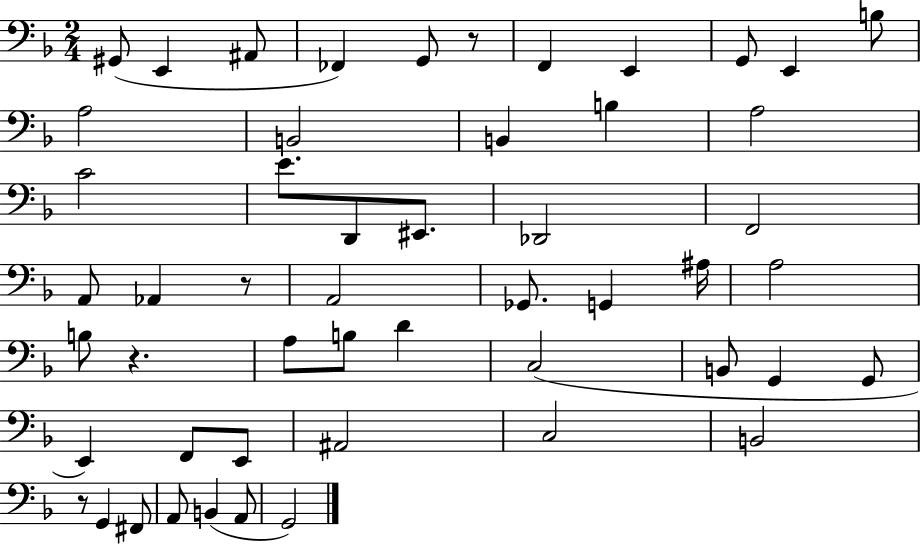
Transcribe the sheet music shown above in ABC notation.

X:1
T:
M:2/4
L:1/8
K:F clef=bass
(^G,, E,,2 ^A,, | _F,,2) G,, z | F,,2 E,,2 | G,, E,,2 =B, |
A,4 | =B,,4 | =B,,2 =B,2 | A,4 |
C4 | E3/2 D,, ^E,,3/2 | _D,,4 | F,,4 |
A,, _A,,2 z | A,,4 | _G,,3/2 =G,,2 ^A,/2 | A,4 |
=B, z3 | A, =B, D2 | (C,4 | =B,, G,,2 G,, |
E,,2) F,, E,, | ^A,,4 | C,4 | =B,,4 |
z G,,2 ^F,, | A,, (=B,,2 A,, | G,,4) |]